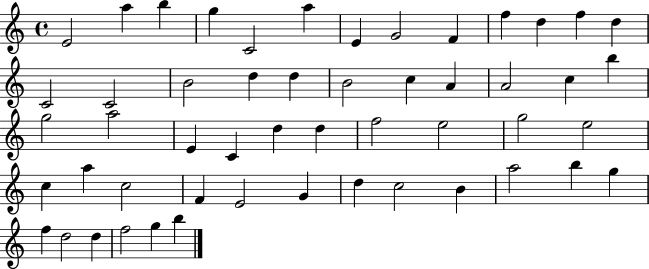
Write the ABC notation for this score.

X:1
T:
M:C
L:1/8
K:C
E4 a2 b2 | g2 C4 a2 | E2 G4 F2 | f2 d2 f2 d2 |
C4 C4 | B4 d2 d2 | B4 c2 A2 | A4 c2 b2 |
g4 a4 | E2 C2 d2 d2 | f4 e4 | g4 e4 |
c2 a2 c4 | F2 E4 G2 | d2 c4 B2 | a4 b2 g2 |
f2 d4 d2 | f4 g2 b2 |]